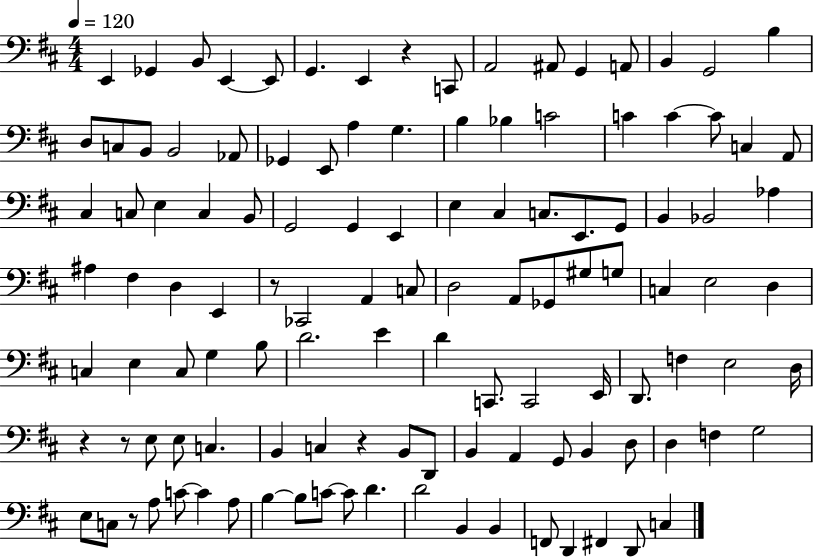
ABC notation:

X:1
T:
M:4/4
L:1/8
Q:1/4=120
K:D clef=bass
E,,2 _G,,2 B,, E,,2- E,, | G,,3 E,,2 z2 =C,, | A,,4 ^A,, G,,2 =A,, | B,,2 G,,4 B,2 |
D, =C, B,, B,,4 _A,, | _G,,2 E,, A,2 =G,3 | B,2 _B,2 =C4 | =C2 =C2- =C =C,2 A,, |
C,2 =C, E,2 =C,2 B,, | G,,4 G,,2 E,,2 | E,2 C,2 =C,3/2 E,,3/2 G,, | B,,2 _B,,4 _A,2 |
^A,2 F,2 D,2 E,,2 | z _C,,4 A,,2 =C, | D,4 A,, _G,, ^G, =G, | =C,2 E,4 D,2 |
=C,2 E,2 =C, G,2 B, | D6 E2 | D2 =C,,3/2 =C,,4 E,,/2 | D,,3/2 =F,2 E,4 D,/2 |
z2 z E, E, =C,3 | B,,2 =C,2 z2 B,, D,, | B,,2 A,,2 G,, B,,2 D, | D,2 =F,2 G,4 |
E, =C, z A, =C- =C2 A, | B,2- B, =C- =C D3 | D4 B,,2 B,,2 | =F,, D,,2 ^F,,2 D,, =C,2 |]